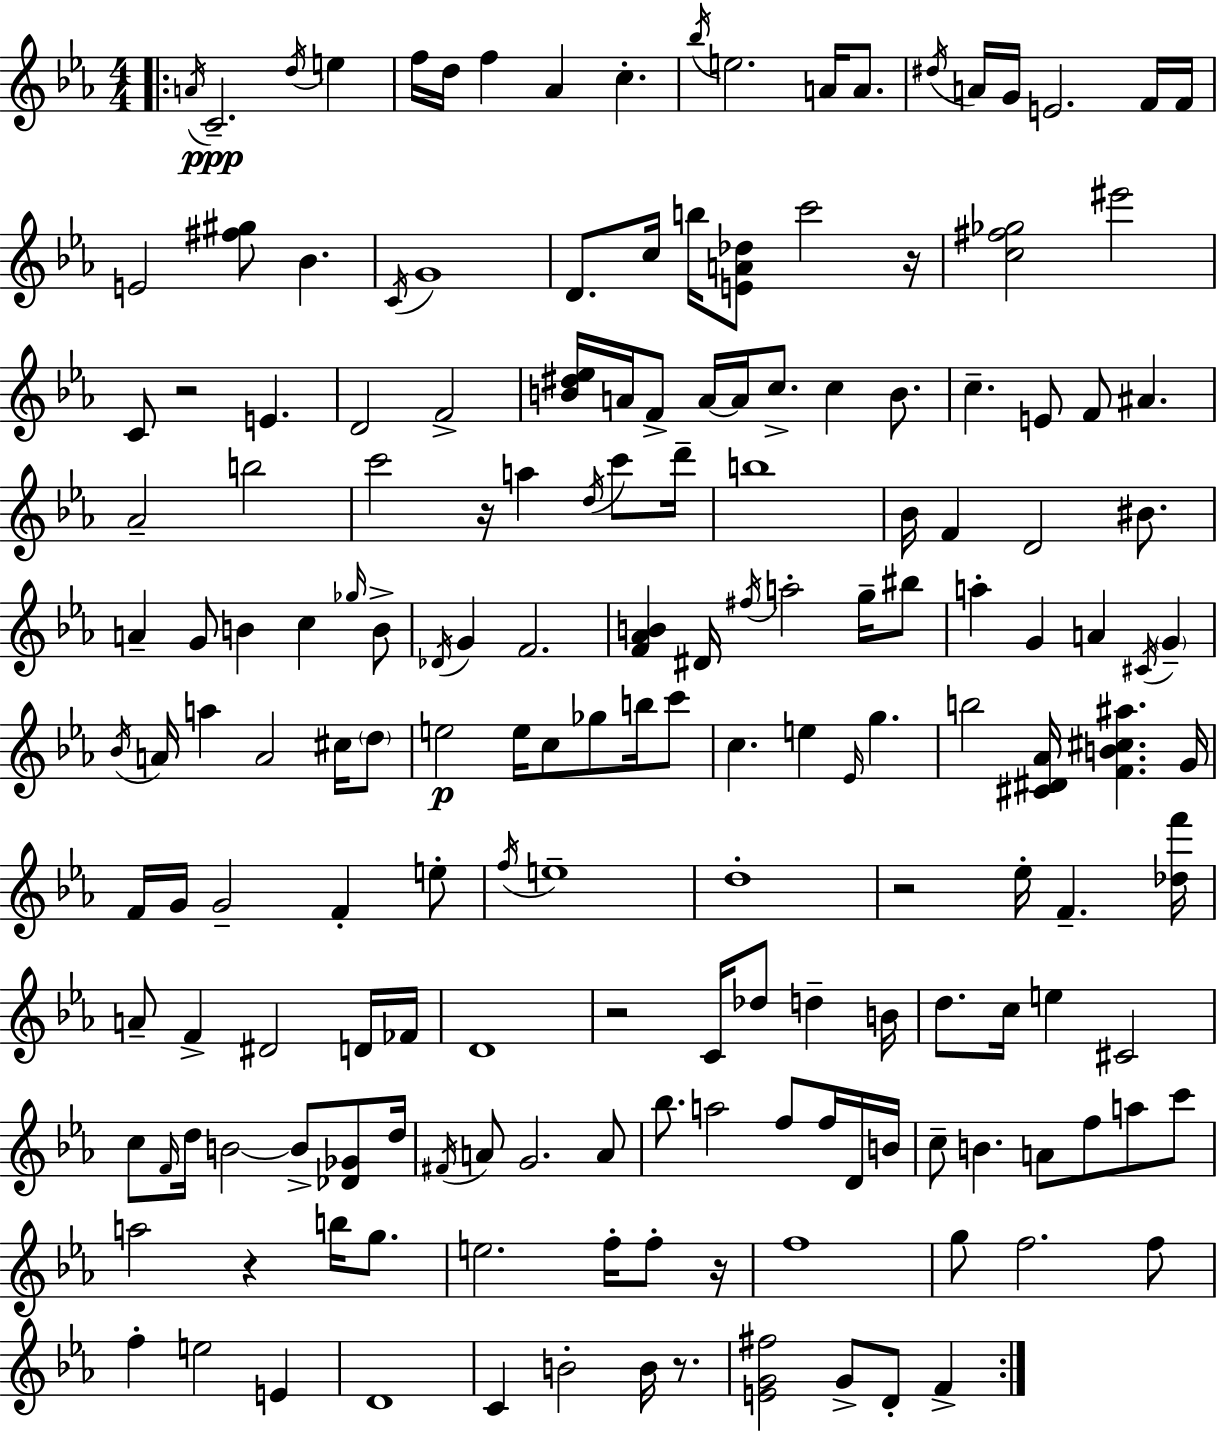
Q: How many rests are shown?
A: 8